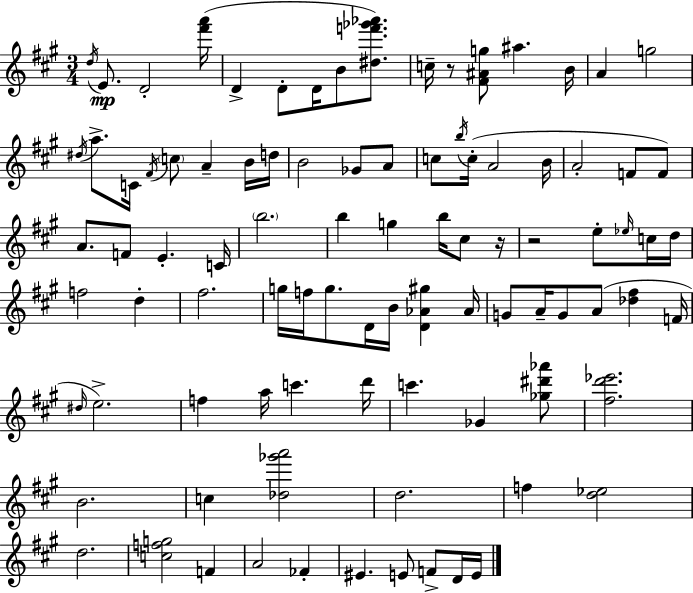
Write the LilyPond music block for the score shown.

{
  \clef treble
  \numericTimeSignature
  \time 3/4
  \key a \major
  \acciaccatura { d''16 }\mp e'8. d'2-. <fis''' a'''>16( | d'4-> d'8-. d'16 b'8 <dis'' f''' ges''' aes'''>8.) | c''16-- r8 <fis' ais' g''>8 ais''4. b'16 | a'4 g''2 | \break \acciaccatura { dis''16 } a''8.-> c'16 \acciaccatura { fis'16 } \parenthesize c''8 a'4-- b'16 d''16 | b'2 ges'8 a'8 | c''8 \acciaccatura { b''16 } c''16-.( a'2 b'16 | a'2-. f'8 f'8) | \break a'8. f'8 e'4.-. c'16 | \parenthesize b''2. | b''4 g''4 b''16 cis''8 r16 | r2 e''8-. \grace { ees''16 } c''16 d''16 | \break f''2 d''4-. | fis''2. | g''16 f''16 g''8. d'16 b'16 <d' aes' gis''>4 aes'16 | g'8 a'16-- g'8 a'8( <des'' fis''>4 f'16 | \break \grace { dis''16 } e''2.->) | f''4 a''16 c'''4. d'''16 | c'''4. ges'4 <ges'' dis''' aes'''>8 | <fis'' d''' ees'''>2. | \break b'2. | c''4 <des'' ges''' a'''>2 | d''2. | f''4 <d'' ees''>2 | \break d''2. | <c'' f'' g''>2 f'4 | a'2 fes'4-. | eis'4. e'8 f'8-> d'16 e'16 | \break \bar "|."
}